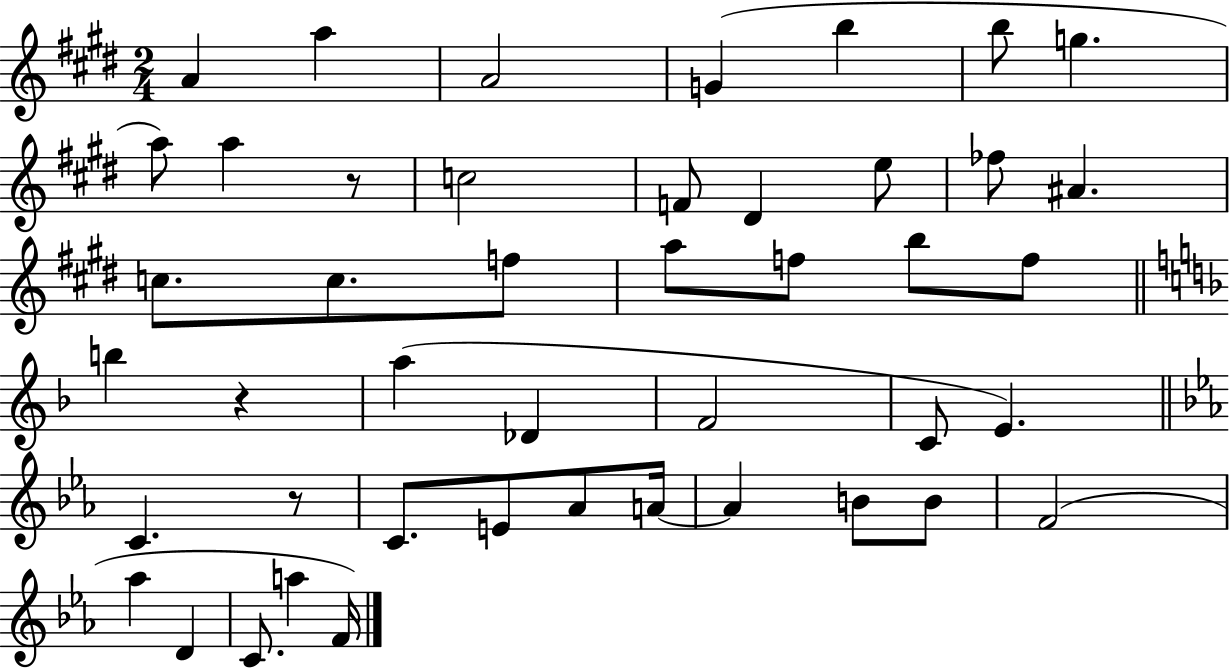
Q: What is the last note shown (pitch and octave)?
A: F4